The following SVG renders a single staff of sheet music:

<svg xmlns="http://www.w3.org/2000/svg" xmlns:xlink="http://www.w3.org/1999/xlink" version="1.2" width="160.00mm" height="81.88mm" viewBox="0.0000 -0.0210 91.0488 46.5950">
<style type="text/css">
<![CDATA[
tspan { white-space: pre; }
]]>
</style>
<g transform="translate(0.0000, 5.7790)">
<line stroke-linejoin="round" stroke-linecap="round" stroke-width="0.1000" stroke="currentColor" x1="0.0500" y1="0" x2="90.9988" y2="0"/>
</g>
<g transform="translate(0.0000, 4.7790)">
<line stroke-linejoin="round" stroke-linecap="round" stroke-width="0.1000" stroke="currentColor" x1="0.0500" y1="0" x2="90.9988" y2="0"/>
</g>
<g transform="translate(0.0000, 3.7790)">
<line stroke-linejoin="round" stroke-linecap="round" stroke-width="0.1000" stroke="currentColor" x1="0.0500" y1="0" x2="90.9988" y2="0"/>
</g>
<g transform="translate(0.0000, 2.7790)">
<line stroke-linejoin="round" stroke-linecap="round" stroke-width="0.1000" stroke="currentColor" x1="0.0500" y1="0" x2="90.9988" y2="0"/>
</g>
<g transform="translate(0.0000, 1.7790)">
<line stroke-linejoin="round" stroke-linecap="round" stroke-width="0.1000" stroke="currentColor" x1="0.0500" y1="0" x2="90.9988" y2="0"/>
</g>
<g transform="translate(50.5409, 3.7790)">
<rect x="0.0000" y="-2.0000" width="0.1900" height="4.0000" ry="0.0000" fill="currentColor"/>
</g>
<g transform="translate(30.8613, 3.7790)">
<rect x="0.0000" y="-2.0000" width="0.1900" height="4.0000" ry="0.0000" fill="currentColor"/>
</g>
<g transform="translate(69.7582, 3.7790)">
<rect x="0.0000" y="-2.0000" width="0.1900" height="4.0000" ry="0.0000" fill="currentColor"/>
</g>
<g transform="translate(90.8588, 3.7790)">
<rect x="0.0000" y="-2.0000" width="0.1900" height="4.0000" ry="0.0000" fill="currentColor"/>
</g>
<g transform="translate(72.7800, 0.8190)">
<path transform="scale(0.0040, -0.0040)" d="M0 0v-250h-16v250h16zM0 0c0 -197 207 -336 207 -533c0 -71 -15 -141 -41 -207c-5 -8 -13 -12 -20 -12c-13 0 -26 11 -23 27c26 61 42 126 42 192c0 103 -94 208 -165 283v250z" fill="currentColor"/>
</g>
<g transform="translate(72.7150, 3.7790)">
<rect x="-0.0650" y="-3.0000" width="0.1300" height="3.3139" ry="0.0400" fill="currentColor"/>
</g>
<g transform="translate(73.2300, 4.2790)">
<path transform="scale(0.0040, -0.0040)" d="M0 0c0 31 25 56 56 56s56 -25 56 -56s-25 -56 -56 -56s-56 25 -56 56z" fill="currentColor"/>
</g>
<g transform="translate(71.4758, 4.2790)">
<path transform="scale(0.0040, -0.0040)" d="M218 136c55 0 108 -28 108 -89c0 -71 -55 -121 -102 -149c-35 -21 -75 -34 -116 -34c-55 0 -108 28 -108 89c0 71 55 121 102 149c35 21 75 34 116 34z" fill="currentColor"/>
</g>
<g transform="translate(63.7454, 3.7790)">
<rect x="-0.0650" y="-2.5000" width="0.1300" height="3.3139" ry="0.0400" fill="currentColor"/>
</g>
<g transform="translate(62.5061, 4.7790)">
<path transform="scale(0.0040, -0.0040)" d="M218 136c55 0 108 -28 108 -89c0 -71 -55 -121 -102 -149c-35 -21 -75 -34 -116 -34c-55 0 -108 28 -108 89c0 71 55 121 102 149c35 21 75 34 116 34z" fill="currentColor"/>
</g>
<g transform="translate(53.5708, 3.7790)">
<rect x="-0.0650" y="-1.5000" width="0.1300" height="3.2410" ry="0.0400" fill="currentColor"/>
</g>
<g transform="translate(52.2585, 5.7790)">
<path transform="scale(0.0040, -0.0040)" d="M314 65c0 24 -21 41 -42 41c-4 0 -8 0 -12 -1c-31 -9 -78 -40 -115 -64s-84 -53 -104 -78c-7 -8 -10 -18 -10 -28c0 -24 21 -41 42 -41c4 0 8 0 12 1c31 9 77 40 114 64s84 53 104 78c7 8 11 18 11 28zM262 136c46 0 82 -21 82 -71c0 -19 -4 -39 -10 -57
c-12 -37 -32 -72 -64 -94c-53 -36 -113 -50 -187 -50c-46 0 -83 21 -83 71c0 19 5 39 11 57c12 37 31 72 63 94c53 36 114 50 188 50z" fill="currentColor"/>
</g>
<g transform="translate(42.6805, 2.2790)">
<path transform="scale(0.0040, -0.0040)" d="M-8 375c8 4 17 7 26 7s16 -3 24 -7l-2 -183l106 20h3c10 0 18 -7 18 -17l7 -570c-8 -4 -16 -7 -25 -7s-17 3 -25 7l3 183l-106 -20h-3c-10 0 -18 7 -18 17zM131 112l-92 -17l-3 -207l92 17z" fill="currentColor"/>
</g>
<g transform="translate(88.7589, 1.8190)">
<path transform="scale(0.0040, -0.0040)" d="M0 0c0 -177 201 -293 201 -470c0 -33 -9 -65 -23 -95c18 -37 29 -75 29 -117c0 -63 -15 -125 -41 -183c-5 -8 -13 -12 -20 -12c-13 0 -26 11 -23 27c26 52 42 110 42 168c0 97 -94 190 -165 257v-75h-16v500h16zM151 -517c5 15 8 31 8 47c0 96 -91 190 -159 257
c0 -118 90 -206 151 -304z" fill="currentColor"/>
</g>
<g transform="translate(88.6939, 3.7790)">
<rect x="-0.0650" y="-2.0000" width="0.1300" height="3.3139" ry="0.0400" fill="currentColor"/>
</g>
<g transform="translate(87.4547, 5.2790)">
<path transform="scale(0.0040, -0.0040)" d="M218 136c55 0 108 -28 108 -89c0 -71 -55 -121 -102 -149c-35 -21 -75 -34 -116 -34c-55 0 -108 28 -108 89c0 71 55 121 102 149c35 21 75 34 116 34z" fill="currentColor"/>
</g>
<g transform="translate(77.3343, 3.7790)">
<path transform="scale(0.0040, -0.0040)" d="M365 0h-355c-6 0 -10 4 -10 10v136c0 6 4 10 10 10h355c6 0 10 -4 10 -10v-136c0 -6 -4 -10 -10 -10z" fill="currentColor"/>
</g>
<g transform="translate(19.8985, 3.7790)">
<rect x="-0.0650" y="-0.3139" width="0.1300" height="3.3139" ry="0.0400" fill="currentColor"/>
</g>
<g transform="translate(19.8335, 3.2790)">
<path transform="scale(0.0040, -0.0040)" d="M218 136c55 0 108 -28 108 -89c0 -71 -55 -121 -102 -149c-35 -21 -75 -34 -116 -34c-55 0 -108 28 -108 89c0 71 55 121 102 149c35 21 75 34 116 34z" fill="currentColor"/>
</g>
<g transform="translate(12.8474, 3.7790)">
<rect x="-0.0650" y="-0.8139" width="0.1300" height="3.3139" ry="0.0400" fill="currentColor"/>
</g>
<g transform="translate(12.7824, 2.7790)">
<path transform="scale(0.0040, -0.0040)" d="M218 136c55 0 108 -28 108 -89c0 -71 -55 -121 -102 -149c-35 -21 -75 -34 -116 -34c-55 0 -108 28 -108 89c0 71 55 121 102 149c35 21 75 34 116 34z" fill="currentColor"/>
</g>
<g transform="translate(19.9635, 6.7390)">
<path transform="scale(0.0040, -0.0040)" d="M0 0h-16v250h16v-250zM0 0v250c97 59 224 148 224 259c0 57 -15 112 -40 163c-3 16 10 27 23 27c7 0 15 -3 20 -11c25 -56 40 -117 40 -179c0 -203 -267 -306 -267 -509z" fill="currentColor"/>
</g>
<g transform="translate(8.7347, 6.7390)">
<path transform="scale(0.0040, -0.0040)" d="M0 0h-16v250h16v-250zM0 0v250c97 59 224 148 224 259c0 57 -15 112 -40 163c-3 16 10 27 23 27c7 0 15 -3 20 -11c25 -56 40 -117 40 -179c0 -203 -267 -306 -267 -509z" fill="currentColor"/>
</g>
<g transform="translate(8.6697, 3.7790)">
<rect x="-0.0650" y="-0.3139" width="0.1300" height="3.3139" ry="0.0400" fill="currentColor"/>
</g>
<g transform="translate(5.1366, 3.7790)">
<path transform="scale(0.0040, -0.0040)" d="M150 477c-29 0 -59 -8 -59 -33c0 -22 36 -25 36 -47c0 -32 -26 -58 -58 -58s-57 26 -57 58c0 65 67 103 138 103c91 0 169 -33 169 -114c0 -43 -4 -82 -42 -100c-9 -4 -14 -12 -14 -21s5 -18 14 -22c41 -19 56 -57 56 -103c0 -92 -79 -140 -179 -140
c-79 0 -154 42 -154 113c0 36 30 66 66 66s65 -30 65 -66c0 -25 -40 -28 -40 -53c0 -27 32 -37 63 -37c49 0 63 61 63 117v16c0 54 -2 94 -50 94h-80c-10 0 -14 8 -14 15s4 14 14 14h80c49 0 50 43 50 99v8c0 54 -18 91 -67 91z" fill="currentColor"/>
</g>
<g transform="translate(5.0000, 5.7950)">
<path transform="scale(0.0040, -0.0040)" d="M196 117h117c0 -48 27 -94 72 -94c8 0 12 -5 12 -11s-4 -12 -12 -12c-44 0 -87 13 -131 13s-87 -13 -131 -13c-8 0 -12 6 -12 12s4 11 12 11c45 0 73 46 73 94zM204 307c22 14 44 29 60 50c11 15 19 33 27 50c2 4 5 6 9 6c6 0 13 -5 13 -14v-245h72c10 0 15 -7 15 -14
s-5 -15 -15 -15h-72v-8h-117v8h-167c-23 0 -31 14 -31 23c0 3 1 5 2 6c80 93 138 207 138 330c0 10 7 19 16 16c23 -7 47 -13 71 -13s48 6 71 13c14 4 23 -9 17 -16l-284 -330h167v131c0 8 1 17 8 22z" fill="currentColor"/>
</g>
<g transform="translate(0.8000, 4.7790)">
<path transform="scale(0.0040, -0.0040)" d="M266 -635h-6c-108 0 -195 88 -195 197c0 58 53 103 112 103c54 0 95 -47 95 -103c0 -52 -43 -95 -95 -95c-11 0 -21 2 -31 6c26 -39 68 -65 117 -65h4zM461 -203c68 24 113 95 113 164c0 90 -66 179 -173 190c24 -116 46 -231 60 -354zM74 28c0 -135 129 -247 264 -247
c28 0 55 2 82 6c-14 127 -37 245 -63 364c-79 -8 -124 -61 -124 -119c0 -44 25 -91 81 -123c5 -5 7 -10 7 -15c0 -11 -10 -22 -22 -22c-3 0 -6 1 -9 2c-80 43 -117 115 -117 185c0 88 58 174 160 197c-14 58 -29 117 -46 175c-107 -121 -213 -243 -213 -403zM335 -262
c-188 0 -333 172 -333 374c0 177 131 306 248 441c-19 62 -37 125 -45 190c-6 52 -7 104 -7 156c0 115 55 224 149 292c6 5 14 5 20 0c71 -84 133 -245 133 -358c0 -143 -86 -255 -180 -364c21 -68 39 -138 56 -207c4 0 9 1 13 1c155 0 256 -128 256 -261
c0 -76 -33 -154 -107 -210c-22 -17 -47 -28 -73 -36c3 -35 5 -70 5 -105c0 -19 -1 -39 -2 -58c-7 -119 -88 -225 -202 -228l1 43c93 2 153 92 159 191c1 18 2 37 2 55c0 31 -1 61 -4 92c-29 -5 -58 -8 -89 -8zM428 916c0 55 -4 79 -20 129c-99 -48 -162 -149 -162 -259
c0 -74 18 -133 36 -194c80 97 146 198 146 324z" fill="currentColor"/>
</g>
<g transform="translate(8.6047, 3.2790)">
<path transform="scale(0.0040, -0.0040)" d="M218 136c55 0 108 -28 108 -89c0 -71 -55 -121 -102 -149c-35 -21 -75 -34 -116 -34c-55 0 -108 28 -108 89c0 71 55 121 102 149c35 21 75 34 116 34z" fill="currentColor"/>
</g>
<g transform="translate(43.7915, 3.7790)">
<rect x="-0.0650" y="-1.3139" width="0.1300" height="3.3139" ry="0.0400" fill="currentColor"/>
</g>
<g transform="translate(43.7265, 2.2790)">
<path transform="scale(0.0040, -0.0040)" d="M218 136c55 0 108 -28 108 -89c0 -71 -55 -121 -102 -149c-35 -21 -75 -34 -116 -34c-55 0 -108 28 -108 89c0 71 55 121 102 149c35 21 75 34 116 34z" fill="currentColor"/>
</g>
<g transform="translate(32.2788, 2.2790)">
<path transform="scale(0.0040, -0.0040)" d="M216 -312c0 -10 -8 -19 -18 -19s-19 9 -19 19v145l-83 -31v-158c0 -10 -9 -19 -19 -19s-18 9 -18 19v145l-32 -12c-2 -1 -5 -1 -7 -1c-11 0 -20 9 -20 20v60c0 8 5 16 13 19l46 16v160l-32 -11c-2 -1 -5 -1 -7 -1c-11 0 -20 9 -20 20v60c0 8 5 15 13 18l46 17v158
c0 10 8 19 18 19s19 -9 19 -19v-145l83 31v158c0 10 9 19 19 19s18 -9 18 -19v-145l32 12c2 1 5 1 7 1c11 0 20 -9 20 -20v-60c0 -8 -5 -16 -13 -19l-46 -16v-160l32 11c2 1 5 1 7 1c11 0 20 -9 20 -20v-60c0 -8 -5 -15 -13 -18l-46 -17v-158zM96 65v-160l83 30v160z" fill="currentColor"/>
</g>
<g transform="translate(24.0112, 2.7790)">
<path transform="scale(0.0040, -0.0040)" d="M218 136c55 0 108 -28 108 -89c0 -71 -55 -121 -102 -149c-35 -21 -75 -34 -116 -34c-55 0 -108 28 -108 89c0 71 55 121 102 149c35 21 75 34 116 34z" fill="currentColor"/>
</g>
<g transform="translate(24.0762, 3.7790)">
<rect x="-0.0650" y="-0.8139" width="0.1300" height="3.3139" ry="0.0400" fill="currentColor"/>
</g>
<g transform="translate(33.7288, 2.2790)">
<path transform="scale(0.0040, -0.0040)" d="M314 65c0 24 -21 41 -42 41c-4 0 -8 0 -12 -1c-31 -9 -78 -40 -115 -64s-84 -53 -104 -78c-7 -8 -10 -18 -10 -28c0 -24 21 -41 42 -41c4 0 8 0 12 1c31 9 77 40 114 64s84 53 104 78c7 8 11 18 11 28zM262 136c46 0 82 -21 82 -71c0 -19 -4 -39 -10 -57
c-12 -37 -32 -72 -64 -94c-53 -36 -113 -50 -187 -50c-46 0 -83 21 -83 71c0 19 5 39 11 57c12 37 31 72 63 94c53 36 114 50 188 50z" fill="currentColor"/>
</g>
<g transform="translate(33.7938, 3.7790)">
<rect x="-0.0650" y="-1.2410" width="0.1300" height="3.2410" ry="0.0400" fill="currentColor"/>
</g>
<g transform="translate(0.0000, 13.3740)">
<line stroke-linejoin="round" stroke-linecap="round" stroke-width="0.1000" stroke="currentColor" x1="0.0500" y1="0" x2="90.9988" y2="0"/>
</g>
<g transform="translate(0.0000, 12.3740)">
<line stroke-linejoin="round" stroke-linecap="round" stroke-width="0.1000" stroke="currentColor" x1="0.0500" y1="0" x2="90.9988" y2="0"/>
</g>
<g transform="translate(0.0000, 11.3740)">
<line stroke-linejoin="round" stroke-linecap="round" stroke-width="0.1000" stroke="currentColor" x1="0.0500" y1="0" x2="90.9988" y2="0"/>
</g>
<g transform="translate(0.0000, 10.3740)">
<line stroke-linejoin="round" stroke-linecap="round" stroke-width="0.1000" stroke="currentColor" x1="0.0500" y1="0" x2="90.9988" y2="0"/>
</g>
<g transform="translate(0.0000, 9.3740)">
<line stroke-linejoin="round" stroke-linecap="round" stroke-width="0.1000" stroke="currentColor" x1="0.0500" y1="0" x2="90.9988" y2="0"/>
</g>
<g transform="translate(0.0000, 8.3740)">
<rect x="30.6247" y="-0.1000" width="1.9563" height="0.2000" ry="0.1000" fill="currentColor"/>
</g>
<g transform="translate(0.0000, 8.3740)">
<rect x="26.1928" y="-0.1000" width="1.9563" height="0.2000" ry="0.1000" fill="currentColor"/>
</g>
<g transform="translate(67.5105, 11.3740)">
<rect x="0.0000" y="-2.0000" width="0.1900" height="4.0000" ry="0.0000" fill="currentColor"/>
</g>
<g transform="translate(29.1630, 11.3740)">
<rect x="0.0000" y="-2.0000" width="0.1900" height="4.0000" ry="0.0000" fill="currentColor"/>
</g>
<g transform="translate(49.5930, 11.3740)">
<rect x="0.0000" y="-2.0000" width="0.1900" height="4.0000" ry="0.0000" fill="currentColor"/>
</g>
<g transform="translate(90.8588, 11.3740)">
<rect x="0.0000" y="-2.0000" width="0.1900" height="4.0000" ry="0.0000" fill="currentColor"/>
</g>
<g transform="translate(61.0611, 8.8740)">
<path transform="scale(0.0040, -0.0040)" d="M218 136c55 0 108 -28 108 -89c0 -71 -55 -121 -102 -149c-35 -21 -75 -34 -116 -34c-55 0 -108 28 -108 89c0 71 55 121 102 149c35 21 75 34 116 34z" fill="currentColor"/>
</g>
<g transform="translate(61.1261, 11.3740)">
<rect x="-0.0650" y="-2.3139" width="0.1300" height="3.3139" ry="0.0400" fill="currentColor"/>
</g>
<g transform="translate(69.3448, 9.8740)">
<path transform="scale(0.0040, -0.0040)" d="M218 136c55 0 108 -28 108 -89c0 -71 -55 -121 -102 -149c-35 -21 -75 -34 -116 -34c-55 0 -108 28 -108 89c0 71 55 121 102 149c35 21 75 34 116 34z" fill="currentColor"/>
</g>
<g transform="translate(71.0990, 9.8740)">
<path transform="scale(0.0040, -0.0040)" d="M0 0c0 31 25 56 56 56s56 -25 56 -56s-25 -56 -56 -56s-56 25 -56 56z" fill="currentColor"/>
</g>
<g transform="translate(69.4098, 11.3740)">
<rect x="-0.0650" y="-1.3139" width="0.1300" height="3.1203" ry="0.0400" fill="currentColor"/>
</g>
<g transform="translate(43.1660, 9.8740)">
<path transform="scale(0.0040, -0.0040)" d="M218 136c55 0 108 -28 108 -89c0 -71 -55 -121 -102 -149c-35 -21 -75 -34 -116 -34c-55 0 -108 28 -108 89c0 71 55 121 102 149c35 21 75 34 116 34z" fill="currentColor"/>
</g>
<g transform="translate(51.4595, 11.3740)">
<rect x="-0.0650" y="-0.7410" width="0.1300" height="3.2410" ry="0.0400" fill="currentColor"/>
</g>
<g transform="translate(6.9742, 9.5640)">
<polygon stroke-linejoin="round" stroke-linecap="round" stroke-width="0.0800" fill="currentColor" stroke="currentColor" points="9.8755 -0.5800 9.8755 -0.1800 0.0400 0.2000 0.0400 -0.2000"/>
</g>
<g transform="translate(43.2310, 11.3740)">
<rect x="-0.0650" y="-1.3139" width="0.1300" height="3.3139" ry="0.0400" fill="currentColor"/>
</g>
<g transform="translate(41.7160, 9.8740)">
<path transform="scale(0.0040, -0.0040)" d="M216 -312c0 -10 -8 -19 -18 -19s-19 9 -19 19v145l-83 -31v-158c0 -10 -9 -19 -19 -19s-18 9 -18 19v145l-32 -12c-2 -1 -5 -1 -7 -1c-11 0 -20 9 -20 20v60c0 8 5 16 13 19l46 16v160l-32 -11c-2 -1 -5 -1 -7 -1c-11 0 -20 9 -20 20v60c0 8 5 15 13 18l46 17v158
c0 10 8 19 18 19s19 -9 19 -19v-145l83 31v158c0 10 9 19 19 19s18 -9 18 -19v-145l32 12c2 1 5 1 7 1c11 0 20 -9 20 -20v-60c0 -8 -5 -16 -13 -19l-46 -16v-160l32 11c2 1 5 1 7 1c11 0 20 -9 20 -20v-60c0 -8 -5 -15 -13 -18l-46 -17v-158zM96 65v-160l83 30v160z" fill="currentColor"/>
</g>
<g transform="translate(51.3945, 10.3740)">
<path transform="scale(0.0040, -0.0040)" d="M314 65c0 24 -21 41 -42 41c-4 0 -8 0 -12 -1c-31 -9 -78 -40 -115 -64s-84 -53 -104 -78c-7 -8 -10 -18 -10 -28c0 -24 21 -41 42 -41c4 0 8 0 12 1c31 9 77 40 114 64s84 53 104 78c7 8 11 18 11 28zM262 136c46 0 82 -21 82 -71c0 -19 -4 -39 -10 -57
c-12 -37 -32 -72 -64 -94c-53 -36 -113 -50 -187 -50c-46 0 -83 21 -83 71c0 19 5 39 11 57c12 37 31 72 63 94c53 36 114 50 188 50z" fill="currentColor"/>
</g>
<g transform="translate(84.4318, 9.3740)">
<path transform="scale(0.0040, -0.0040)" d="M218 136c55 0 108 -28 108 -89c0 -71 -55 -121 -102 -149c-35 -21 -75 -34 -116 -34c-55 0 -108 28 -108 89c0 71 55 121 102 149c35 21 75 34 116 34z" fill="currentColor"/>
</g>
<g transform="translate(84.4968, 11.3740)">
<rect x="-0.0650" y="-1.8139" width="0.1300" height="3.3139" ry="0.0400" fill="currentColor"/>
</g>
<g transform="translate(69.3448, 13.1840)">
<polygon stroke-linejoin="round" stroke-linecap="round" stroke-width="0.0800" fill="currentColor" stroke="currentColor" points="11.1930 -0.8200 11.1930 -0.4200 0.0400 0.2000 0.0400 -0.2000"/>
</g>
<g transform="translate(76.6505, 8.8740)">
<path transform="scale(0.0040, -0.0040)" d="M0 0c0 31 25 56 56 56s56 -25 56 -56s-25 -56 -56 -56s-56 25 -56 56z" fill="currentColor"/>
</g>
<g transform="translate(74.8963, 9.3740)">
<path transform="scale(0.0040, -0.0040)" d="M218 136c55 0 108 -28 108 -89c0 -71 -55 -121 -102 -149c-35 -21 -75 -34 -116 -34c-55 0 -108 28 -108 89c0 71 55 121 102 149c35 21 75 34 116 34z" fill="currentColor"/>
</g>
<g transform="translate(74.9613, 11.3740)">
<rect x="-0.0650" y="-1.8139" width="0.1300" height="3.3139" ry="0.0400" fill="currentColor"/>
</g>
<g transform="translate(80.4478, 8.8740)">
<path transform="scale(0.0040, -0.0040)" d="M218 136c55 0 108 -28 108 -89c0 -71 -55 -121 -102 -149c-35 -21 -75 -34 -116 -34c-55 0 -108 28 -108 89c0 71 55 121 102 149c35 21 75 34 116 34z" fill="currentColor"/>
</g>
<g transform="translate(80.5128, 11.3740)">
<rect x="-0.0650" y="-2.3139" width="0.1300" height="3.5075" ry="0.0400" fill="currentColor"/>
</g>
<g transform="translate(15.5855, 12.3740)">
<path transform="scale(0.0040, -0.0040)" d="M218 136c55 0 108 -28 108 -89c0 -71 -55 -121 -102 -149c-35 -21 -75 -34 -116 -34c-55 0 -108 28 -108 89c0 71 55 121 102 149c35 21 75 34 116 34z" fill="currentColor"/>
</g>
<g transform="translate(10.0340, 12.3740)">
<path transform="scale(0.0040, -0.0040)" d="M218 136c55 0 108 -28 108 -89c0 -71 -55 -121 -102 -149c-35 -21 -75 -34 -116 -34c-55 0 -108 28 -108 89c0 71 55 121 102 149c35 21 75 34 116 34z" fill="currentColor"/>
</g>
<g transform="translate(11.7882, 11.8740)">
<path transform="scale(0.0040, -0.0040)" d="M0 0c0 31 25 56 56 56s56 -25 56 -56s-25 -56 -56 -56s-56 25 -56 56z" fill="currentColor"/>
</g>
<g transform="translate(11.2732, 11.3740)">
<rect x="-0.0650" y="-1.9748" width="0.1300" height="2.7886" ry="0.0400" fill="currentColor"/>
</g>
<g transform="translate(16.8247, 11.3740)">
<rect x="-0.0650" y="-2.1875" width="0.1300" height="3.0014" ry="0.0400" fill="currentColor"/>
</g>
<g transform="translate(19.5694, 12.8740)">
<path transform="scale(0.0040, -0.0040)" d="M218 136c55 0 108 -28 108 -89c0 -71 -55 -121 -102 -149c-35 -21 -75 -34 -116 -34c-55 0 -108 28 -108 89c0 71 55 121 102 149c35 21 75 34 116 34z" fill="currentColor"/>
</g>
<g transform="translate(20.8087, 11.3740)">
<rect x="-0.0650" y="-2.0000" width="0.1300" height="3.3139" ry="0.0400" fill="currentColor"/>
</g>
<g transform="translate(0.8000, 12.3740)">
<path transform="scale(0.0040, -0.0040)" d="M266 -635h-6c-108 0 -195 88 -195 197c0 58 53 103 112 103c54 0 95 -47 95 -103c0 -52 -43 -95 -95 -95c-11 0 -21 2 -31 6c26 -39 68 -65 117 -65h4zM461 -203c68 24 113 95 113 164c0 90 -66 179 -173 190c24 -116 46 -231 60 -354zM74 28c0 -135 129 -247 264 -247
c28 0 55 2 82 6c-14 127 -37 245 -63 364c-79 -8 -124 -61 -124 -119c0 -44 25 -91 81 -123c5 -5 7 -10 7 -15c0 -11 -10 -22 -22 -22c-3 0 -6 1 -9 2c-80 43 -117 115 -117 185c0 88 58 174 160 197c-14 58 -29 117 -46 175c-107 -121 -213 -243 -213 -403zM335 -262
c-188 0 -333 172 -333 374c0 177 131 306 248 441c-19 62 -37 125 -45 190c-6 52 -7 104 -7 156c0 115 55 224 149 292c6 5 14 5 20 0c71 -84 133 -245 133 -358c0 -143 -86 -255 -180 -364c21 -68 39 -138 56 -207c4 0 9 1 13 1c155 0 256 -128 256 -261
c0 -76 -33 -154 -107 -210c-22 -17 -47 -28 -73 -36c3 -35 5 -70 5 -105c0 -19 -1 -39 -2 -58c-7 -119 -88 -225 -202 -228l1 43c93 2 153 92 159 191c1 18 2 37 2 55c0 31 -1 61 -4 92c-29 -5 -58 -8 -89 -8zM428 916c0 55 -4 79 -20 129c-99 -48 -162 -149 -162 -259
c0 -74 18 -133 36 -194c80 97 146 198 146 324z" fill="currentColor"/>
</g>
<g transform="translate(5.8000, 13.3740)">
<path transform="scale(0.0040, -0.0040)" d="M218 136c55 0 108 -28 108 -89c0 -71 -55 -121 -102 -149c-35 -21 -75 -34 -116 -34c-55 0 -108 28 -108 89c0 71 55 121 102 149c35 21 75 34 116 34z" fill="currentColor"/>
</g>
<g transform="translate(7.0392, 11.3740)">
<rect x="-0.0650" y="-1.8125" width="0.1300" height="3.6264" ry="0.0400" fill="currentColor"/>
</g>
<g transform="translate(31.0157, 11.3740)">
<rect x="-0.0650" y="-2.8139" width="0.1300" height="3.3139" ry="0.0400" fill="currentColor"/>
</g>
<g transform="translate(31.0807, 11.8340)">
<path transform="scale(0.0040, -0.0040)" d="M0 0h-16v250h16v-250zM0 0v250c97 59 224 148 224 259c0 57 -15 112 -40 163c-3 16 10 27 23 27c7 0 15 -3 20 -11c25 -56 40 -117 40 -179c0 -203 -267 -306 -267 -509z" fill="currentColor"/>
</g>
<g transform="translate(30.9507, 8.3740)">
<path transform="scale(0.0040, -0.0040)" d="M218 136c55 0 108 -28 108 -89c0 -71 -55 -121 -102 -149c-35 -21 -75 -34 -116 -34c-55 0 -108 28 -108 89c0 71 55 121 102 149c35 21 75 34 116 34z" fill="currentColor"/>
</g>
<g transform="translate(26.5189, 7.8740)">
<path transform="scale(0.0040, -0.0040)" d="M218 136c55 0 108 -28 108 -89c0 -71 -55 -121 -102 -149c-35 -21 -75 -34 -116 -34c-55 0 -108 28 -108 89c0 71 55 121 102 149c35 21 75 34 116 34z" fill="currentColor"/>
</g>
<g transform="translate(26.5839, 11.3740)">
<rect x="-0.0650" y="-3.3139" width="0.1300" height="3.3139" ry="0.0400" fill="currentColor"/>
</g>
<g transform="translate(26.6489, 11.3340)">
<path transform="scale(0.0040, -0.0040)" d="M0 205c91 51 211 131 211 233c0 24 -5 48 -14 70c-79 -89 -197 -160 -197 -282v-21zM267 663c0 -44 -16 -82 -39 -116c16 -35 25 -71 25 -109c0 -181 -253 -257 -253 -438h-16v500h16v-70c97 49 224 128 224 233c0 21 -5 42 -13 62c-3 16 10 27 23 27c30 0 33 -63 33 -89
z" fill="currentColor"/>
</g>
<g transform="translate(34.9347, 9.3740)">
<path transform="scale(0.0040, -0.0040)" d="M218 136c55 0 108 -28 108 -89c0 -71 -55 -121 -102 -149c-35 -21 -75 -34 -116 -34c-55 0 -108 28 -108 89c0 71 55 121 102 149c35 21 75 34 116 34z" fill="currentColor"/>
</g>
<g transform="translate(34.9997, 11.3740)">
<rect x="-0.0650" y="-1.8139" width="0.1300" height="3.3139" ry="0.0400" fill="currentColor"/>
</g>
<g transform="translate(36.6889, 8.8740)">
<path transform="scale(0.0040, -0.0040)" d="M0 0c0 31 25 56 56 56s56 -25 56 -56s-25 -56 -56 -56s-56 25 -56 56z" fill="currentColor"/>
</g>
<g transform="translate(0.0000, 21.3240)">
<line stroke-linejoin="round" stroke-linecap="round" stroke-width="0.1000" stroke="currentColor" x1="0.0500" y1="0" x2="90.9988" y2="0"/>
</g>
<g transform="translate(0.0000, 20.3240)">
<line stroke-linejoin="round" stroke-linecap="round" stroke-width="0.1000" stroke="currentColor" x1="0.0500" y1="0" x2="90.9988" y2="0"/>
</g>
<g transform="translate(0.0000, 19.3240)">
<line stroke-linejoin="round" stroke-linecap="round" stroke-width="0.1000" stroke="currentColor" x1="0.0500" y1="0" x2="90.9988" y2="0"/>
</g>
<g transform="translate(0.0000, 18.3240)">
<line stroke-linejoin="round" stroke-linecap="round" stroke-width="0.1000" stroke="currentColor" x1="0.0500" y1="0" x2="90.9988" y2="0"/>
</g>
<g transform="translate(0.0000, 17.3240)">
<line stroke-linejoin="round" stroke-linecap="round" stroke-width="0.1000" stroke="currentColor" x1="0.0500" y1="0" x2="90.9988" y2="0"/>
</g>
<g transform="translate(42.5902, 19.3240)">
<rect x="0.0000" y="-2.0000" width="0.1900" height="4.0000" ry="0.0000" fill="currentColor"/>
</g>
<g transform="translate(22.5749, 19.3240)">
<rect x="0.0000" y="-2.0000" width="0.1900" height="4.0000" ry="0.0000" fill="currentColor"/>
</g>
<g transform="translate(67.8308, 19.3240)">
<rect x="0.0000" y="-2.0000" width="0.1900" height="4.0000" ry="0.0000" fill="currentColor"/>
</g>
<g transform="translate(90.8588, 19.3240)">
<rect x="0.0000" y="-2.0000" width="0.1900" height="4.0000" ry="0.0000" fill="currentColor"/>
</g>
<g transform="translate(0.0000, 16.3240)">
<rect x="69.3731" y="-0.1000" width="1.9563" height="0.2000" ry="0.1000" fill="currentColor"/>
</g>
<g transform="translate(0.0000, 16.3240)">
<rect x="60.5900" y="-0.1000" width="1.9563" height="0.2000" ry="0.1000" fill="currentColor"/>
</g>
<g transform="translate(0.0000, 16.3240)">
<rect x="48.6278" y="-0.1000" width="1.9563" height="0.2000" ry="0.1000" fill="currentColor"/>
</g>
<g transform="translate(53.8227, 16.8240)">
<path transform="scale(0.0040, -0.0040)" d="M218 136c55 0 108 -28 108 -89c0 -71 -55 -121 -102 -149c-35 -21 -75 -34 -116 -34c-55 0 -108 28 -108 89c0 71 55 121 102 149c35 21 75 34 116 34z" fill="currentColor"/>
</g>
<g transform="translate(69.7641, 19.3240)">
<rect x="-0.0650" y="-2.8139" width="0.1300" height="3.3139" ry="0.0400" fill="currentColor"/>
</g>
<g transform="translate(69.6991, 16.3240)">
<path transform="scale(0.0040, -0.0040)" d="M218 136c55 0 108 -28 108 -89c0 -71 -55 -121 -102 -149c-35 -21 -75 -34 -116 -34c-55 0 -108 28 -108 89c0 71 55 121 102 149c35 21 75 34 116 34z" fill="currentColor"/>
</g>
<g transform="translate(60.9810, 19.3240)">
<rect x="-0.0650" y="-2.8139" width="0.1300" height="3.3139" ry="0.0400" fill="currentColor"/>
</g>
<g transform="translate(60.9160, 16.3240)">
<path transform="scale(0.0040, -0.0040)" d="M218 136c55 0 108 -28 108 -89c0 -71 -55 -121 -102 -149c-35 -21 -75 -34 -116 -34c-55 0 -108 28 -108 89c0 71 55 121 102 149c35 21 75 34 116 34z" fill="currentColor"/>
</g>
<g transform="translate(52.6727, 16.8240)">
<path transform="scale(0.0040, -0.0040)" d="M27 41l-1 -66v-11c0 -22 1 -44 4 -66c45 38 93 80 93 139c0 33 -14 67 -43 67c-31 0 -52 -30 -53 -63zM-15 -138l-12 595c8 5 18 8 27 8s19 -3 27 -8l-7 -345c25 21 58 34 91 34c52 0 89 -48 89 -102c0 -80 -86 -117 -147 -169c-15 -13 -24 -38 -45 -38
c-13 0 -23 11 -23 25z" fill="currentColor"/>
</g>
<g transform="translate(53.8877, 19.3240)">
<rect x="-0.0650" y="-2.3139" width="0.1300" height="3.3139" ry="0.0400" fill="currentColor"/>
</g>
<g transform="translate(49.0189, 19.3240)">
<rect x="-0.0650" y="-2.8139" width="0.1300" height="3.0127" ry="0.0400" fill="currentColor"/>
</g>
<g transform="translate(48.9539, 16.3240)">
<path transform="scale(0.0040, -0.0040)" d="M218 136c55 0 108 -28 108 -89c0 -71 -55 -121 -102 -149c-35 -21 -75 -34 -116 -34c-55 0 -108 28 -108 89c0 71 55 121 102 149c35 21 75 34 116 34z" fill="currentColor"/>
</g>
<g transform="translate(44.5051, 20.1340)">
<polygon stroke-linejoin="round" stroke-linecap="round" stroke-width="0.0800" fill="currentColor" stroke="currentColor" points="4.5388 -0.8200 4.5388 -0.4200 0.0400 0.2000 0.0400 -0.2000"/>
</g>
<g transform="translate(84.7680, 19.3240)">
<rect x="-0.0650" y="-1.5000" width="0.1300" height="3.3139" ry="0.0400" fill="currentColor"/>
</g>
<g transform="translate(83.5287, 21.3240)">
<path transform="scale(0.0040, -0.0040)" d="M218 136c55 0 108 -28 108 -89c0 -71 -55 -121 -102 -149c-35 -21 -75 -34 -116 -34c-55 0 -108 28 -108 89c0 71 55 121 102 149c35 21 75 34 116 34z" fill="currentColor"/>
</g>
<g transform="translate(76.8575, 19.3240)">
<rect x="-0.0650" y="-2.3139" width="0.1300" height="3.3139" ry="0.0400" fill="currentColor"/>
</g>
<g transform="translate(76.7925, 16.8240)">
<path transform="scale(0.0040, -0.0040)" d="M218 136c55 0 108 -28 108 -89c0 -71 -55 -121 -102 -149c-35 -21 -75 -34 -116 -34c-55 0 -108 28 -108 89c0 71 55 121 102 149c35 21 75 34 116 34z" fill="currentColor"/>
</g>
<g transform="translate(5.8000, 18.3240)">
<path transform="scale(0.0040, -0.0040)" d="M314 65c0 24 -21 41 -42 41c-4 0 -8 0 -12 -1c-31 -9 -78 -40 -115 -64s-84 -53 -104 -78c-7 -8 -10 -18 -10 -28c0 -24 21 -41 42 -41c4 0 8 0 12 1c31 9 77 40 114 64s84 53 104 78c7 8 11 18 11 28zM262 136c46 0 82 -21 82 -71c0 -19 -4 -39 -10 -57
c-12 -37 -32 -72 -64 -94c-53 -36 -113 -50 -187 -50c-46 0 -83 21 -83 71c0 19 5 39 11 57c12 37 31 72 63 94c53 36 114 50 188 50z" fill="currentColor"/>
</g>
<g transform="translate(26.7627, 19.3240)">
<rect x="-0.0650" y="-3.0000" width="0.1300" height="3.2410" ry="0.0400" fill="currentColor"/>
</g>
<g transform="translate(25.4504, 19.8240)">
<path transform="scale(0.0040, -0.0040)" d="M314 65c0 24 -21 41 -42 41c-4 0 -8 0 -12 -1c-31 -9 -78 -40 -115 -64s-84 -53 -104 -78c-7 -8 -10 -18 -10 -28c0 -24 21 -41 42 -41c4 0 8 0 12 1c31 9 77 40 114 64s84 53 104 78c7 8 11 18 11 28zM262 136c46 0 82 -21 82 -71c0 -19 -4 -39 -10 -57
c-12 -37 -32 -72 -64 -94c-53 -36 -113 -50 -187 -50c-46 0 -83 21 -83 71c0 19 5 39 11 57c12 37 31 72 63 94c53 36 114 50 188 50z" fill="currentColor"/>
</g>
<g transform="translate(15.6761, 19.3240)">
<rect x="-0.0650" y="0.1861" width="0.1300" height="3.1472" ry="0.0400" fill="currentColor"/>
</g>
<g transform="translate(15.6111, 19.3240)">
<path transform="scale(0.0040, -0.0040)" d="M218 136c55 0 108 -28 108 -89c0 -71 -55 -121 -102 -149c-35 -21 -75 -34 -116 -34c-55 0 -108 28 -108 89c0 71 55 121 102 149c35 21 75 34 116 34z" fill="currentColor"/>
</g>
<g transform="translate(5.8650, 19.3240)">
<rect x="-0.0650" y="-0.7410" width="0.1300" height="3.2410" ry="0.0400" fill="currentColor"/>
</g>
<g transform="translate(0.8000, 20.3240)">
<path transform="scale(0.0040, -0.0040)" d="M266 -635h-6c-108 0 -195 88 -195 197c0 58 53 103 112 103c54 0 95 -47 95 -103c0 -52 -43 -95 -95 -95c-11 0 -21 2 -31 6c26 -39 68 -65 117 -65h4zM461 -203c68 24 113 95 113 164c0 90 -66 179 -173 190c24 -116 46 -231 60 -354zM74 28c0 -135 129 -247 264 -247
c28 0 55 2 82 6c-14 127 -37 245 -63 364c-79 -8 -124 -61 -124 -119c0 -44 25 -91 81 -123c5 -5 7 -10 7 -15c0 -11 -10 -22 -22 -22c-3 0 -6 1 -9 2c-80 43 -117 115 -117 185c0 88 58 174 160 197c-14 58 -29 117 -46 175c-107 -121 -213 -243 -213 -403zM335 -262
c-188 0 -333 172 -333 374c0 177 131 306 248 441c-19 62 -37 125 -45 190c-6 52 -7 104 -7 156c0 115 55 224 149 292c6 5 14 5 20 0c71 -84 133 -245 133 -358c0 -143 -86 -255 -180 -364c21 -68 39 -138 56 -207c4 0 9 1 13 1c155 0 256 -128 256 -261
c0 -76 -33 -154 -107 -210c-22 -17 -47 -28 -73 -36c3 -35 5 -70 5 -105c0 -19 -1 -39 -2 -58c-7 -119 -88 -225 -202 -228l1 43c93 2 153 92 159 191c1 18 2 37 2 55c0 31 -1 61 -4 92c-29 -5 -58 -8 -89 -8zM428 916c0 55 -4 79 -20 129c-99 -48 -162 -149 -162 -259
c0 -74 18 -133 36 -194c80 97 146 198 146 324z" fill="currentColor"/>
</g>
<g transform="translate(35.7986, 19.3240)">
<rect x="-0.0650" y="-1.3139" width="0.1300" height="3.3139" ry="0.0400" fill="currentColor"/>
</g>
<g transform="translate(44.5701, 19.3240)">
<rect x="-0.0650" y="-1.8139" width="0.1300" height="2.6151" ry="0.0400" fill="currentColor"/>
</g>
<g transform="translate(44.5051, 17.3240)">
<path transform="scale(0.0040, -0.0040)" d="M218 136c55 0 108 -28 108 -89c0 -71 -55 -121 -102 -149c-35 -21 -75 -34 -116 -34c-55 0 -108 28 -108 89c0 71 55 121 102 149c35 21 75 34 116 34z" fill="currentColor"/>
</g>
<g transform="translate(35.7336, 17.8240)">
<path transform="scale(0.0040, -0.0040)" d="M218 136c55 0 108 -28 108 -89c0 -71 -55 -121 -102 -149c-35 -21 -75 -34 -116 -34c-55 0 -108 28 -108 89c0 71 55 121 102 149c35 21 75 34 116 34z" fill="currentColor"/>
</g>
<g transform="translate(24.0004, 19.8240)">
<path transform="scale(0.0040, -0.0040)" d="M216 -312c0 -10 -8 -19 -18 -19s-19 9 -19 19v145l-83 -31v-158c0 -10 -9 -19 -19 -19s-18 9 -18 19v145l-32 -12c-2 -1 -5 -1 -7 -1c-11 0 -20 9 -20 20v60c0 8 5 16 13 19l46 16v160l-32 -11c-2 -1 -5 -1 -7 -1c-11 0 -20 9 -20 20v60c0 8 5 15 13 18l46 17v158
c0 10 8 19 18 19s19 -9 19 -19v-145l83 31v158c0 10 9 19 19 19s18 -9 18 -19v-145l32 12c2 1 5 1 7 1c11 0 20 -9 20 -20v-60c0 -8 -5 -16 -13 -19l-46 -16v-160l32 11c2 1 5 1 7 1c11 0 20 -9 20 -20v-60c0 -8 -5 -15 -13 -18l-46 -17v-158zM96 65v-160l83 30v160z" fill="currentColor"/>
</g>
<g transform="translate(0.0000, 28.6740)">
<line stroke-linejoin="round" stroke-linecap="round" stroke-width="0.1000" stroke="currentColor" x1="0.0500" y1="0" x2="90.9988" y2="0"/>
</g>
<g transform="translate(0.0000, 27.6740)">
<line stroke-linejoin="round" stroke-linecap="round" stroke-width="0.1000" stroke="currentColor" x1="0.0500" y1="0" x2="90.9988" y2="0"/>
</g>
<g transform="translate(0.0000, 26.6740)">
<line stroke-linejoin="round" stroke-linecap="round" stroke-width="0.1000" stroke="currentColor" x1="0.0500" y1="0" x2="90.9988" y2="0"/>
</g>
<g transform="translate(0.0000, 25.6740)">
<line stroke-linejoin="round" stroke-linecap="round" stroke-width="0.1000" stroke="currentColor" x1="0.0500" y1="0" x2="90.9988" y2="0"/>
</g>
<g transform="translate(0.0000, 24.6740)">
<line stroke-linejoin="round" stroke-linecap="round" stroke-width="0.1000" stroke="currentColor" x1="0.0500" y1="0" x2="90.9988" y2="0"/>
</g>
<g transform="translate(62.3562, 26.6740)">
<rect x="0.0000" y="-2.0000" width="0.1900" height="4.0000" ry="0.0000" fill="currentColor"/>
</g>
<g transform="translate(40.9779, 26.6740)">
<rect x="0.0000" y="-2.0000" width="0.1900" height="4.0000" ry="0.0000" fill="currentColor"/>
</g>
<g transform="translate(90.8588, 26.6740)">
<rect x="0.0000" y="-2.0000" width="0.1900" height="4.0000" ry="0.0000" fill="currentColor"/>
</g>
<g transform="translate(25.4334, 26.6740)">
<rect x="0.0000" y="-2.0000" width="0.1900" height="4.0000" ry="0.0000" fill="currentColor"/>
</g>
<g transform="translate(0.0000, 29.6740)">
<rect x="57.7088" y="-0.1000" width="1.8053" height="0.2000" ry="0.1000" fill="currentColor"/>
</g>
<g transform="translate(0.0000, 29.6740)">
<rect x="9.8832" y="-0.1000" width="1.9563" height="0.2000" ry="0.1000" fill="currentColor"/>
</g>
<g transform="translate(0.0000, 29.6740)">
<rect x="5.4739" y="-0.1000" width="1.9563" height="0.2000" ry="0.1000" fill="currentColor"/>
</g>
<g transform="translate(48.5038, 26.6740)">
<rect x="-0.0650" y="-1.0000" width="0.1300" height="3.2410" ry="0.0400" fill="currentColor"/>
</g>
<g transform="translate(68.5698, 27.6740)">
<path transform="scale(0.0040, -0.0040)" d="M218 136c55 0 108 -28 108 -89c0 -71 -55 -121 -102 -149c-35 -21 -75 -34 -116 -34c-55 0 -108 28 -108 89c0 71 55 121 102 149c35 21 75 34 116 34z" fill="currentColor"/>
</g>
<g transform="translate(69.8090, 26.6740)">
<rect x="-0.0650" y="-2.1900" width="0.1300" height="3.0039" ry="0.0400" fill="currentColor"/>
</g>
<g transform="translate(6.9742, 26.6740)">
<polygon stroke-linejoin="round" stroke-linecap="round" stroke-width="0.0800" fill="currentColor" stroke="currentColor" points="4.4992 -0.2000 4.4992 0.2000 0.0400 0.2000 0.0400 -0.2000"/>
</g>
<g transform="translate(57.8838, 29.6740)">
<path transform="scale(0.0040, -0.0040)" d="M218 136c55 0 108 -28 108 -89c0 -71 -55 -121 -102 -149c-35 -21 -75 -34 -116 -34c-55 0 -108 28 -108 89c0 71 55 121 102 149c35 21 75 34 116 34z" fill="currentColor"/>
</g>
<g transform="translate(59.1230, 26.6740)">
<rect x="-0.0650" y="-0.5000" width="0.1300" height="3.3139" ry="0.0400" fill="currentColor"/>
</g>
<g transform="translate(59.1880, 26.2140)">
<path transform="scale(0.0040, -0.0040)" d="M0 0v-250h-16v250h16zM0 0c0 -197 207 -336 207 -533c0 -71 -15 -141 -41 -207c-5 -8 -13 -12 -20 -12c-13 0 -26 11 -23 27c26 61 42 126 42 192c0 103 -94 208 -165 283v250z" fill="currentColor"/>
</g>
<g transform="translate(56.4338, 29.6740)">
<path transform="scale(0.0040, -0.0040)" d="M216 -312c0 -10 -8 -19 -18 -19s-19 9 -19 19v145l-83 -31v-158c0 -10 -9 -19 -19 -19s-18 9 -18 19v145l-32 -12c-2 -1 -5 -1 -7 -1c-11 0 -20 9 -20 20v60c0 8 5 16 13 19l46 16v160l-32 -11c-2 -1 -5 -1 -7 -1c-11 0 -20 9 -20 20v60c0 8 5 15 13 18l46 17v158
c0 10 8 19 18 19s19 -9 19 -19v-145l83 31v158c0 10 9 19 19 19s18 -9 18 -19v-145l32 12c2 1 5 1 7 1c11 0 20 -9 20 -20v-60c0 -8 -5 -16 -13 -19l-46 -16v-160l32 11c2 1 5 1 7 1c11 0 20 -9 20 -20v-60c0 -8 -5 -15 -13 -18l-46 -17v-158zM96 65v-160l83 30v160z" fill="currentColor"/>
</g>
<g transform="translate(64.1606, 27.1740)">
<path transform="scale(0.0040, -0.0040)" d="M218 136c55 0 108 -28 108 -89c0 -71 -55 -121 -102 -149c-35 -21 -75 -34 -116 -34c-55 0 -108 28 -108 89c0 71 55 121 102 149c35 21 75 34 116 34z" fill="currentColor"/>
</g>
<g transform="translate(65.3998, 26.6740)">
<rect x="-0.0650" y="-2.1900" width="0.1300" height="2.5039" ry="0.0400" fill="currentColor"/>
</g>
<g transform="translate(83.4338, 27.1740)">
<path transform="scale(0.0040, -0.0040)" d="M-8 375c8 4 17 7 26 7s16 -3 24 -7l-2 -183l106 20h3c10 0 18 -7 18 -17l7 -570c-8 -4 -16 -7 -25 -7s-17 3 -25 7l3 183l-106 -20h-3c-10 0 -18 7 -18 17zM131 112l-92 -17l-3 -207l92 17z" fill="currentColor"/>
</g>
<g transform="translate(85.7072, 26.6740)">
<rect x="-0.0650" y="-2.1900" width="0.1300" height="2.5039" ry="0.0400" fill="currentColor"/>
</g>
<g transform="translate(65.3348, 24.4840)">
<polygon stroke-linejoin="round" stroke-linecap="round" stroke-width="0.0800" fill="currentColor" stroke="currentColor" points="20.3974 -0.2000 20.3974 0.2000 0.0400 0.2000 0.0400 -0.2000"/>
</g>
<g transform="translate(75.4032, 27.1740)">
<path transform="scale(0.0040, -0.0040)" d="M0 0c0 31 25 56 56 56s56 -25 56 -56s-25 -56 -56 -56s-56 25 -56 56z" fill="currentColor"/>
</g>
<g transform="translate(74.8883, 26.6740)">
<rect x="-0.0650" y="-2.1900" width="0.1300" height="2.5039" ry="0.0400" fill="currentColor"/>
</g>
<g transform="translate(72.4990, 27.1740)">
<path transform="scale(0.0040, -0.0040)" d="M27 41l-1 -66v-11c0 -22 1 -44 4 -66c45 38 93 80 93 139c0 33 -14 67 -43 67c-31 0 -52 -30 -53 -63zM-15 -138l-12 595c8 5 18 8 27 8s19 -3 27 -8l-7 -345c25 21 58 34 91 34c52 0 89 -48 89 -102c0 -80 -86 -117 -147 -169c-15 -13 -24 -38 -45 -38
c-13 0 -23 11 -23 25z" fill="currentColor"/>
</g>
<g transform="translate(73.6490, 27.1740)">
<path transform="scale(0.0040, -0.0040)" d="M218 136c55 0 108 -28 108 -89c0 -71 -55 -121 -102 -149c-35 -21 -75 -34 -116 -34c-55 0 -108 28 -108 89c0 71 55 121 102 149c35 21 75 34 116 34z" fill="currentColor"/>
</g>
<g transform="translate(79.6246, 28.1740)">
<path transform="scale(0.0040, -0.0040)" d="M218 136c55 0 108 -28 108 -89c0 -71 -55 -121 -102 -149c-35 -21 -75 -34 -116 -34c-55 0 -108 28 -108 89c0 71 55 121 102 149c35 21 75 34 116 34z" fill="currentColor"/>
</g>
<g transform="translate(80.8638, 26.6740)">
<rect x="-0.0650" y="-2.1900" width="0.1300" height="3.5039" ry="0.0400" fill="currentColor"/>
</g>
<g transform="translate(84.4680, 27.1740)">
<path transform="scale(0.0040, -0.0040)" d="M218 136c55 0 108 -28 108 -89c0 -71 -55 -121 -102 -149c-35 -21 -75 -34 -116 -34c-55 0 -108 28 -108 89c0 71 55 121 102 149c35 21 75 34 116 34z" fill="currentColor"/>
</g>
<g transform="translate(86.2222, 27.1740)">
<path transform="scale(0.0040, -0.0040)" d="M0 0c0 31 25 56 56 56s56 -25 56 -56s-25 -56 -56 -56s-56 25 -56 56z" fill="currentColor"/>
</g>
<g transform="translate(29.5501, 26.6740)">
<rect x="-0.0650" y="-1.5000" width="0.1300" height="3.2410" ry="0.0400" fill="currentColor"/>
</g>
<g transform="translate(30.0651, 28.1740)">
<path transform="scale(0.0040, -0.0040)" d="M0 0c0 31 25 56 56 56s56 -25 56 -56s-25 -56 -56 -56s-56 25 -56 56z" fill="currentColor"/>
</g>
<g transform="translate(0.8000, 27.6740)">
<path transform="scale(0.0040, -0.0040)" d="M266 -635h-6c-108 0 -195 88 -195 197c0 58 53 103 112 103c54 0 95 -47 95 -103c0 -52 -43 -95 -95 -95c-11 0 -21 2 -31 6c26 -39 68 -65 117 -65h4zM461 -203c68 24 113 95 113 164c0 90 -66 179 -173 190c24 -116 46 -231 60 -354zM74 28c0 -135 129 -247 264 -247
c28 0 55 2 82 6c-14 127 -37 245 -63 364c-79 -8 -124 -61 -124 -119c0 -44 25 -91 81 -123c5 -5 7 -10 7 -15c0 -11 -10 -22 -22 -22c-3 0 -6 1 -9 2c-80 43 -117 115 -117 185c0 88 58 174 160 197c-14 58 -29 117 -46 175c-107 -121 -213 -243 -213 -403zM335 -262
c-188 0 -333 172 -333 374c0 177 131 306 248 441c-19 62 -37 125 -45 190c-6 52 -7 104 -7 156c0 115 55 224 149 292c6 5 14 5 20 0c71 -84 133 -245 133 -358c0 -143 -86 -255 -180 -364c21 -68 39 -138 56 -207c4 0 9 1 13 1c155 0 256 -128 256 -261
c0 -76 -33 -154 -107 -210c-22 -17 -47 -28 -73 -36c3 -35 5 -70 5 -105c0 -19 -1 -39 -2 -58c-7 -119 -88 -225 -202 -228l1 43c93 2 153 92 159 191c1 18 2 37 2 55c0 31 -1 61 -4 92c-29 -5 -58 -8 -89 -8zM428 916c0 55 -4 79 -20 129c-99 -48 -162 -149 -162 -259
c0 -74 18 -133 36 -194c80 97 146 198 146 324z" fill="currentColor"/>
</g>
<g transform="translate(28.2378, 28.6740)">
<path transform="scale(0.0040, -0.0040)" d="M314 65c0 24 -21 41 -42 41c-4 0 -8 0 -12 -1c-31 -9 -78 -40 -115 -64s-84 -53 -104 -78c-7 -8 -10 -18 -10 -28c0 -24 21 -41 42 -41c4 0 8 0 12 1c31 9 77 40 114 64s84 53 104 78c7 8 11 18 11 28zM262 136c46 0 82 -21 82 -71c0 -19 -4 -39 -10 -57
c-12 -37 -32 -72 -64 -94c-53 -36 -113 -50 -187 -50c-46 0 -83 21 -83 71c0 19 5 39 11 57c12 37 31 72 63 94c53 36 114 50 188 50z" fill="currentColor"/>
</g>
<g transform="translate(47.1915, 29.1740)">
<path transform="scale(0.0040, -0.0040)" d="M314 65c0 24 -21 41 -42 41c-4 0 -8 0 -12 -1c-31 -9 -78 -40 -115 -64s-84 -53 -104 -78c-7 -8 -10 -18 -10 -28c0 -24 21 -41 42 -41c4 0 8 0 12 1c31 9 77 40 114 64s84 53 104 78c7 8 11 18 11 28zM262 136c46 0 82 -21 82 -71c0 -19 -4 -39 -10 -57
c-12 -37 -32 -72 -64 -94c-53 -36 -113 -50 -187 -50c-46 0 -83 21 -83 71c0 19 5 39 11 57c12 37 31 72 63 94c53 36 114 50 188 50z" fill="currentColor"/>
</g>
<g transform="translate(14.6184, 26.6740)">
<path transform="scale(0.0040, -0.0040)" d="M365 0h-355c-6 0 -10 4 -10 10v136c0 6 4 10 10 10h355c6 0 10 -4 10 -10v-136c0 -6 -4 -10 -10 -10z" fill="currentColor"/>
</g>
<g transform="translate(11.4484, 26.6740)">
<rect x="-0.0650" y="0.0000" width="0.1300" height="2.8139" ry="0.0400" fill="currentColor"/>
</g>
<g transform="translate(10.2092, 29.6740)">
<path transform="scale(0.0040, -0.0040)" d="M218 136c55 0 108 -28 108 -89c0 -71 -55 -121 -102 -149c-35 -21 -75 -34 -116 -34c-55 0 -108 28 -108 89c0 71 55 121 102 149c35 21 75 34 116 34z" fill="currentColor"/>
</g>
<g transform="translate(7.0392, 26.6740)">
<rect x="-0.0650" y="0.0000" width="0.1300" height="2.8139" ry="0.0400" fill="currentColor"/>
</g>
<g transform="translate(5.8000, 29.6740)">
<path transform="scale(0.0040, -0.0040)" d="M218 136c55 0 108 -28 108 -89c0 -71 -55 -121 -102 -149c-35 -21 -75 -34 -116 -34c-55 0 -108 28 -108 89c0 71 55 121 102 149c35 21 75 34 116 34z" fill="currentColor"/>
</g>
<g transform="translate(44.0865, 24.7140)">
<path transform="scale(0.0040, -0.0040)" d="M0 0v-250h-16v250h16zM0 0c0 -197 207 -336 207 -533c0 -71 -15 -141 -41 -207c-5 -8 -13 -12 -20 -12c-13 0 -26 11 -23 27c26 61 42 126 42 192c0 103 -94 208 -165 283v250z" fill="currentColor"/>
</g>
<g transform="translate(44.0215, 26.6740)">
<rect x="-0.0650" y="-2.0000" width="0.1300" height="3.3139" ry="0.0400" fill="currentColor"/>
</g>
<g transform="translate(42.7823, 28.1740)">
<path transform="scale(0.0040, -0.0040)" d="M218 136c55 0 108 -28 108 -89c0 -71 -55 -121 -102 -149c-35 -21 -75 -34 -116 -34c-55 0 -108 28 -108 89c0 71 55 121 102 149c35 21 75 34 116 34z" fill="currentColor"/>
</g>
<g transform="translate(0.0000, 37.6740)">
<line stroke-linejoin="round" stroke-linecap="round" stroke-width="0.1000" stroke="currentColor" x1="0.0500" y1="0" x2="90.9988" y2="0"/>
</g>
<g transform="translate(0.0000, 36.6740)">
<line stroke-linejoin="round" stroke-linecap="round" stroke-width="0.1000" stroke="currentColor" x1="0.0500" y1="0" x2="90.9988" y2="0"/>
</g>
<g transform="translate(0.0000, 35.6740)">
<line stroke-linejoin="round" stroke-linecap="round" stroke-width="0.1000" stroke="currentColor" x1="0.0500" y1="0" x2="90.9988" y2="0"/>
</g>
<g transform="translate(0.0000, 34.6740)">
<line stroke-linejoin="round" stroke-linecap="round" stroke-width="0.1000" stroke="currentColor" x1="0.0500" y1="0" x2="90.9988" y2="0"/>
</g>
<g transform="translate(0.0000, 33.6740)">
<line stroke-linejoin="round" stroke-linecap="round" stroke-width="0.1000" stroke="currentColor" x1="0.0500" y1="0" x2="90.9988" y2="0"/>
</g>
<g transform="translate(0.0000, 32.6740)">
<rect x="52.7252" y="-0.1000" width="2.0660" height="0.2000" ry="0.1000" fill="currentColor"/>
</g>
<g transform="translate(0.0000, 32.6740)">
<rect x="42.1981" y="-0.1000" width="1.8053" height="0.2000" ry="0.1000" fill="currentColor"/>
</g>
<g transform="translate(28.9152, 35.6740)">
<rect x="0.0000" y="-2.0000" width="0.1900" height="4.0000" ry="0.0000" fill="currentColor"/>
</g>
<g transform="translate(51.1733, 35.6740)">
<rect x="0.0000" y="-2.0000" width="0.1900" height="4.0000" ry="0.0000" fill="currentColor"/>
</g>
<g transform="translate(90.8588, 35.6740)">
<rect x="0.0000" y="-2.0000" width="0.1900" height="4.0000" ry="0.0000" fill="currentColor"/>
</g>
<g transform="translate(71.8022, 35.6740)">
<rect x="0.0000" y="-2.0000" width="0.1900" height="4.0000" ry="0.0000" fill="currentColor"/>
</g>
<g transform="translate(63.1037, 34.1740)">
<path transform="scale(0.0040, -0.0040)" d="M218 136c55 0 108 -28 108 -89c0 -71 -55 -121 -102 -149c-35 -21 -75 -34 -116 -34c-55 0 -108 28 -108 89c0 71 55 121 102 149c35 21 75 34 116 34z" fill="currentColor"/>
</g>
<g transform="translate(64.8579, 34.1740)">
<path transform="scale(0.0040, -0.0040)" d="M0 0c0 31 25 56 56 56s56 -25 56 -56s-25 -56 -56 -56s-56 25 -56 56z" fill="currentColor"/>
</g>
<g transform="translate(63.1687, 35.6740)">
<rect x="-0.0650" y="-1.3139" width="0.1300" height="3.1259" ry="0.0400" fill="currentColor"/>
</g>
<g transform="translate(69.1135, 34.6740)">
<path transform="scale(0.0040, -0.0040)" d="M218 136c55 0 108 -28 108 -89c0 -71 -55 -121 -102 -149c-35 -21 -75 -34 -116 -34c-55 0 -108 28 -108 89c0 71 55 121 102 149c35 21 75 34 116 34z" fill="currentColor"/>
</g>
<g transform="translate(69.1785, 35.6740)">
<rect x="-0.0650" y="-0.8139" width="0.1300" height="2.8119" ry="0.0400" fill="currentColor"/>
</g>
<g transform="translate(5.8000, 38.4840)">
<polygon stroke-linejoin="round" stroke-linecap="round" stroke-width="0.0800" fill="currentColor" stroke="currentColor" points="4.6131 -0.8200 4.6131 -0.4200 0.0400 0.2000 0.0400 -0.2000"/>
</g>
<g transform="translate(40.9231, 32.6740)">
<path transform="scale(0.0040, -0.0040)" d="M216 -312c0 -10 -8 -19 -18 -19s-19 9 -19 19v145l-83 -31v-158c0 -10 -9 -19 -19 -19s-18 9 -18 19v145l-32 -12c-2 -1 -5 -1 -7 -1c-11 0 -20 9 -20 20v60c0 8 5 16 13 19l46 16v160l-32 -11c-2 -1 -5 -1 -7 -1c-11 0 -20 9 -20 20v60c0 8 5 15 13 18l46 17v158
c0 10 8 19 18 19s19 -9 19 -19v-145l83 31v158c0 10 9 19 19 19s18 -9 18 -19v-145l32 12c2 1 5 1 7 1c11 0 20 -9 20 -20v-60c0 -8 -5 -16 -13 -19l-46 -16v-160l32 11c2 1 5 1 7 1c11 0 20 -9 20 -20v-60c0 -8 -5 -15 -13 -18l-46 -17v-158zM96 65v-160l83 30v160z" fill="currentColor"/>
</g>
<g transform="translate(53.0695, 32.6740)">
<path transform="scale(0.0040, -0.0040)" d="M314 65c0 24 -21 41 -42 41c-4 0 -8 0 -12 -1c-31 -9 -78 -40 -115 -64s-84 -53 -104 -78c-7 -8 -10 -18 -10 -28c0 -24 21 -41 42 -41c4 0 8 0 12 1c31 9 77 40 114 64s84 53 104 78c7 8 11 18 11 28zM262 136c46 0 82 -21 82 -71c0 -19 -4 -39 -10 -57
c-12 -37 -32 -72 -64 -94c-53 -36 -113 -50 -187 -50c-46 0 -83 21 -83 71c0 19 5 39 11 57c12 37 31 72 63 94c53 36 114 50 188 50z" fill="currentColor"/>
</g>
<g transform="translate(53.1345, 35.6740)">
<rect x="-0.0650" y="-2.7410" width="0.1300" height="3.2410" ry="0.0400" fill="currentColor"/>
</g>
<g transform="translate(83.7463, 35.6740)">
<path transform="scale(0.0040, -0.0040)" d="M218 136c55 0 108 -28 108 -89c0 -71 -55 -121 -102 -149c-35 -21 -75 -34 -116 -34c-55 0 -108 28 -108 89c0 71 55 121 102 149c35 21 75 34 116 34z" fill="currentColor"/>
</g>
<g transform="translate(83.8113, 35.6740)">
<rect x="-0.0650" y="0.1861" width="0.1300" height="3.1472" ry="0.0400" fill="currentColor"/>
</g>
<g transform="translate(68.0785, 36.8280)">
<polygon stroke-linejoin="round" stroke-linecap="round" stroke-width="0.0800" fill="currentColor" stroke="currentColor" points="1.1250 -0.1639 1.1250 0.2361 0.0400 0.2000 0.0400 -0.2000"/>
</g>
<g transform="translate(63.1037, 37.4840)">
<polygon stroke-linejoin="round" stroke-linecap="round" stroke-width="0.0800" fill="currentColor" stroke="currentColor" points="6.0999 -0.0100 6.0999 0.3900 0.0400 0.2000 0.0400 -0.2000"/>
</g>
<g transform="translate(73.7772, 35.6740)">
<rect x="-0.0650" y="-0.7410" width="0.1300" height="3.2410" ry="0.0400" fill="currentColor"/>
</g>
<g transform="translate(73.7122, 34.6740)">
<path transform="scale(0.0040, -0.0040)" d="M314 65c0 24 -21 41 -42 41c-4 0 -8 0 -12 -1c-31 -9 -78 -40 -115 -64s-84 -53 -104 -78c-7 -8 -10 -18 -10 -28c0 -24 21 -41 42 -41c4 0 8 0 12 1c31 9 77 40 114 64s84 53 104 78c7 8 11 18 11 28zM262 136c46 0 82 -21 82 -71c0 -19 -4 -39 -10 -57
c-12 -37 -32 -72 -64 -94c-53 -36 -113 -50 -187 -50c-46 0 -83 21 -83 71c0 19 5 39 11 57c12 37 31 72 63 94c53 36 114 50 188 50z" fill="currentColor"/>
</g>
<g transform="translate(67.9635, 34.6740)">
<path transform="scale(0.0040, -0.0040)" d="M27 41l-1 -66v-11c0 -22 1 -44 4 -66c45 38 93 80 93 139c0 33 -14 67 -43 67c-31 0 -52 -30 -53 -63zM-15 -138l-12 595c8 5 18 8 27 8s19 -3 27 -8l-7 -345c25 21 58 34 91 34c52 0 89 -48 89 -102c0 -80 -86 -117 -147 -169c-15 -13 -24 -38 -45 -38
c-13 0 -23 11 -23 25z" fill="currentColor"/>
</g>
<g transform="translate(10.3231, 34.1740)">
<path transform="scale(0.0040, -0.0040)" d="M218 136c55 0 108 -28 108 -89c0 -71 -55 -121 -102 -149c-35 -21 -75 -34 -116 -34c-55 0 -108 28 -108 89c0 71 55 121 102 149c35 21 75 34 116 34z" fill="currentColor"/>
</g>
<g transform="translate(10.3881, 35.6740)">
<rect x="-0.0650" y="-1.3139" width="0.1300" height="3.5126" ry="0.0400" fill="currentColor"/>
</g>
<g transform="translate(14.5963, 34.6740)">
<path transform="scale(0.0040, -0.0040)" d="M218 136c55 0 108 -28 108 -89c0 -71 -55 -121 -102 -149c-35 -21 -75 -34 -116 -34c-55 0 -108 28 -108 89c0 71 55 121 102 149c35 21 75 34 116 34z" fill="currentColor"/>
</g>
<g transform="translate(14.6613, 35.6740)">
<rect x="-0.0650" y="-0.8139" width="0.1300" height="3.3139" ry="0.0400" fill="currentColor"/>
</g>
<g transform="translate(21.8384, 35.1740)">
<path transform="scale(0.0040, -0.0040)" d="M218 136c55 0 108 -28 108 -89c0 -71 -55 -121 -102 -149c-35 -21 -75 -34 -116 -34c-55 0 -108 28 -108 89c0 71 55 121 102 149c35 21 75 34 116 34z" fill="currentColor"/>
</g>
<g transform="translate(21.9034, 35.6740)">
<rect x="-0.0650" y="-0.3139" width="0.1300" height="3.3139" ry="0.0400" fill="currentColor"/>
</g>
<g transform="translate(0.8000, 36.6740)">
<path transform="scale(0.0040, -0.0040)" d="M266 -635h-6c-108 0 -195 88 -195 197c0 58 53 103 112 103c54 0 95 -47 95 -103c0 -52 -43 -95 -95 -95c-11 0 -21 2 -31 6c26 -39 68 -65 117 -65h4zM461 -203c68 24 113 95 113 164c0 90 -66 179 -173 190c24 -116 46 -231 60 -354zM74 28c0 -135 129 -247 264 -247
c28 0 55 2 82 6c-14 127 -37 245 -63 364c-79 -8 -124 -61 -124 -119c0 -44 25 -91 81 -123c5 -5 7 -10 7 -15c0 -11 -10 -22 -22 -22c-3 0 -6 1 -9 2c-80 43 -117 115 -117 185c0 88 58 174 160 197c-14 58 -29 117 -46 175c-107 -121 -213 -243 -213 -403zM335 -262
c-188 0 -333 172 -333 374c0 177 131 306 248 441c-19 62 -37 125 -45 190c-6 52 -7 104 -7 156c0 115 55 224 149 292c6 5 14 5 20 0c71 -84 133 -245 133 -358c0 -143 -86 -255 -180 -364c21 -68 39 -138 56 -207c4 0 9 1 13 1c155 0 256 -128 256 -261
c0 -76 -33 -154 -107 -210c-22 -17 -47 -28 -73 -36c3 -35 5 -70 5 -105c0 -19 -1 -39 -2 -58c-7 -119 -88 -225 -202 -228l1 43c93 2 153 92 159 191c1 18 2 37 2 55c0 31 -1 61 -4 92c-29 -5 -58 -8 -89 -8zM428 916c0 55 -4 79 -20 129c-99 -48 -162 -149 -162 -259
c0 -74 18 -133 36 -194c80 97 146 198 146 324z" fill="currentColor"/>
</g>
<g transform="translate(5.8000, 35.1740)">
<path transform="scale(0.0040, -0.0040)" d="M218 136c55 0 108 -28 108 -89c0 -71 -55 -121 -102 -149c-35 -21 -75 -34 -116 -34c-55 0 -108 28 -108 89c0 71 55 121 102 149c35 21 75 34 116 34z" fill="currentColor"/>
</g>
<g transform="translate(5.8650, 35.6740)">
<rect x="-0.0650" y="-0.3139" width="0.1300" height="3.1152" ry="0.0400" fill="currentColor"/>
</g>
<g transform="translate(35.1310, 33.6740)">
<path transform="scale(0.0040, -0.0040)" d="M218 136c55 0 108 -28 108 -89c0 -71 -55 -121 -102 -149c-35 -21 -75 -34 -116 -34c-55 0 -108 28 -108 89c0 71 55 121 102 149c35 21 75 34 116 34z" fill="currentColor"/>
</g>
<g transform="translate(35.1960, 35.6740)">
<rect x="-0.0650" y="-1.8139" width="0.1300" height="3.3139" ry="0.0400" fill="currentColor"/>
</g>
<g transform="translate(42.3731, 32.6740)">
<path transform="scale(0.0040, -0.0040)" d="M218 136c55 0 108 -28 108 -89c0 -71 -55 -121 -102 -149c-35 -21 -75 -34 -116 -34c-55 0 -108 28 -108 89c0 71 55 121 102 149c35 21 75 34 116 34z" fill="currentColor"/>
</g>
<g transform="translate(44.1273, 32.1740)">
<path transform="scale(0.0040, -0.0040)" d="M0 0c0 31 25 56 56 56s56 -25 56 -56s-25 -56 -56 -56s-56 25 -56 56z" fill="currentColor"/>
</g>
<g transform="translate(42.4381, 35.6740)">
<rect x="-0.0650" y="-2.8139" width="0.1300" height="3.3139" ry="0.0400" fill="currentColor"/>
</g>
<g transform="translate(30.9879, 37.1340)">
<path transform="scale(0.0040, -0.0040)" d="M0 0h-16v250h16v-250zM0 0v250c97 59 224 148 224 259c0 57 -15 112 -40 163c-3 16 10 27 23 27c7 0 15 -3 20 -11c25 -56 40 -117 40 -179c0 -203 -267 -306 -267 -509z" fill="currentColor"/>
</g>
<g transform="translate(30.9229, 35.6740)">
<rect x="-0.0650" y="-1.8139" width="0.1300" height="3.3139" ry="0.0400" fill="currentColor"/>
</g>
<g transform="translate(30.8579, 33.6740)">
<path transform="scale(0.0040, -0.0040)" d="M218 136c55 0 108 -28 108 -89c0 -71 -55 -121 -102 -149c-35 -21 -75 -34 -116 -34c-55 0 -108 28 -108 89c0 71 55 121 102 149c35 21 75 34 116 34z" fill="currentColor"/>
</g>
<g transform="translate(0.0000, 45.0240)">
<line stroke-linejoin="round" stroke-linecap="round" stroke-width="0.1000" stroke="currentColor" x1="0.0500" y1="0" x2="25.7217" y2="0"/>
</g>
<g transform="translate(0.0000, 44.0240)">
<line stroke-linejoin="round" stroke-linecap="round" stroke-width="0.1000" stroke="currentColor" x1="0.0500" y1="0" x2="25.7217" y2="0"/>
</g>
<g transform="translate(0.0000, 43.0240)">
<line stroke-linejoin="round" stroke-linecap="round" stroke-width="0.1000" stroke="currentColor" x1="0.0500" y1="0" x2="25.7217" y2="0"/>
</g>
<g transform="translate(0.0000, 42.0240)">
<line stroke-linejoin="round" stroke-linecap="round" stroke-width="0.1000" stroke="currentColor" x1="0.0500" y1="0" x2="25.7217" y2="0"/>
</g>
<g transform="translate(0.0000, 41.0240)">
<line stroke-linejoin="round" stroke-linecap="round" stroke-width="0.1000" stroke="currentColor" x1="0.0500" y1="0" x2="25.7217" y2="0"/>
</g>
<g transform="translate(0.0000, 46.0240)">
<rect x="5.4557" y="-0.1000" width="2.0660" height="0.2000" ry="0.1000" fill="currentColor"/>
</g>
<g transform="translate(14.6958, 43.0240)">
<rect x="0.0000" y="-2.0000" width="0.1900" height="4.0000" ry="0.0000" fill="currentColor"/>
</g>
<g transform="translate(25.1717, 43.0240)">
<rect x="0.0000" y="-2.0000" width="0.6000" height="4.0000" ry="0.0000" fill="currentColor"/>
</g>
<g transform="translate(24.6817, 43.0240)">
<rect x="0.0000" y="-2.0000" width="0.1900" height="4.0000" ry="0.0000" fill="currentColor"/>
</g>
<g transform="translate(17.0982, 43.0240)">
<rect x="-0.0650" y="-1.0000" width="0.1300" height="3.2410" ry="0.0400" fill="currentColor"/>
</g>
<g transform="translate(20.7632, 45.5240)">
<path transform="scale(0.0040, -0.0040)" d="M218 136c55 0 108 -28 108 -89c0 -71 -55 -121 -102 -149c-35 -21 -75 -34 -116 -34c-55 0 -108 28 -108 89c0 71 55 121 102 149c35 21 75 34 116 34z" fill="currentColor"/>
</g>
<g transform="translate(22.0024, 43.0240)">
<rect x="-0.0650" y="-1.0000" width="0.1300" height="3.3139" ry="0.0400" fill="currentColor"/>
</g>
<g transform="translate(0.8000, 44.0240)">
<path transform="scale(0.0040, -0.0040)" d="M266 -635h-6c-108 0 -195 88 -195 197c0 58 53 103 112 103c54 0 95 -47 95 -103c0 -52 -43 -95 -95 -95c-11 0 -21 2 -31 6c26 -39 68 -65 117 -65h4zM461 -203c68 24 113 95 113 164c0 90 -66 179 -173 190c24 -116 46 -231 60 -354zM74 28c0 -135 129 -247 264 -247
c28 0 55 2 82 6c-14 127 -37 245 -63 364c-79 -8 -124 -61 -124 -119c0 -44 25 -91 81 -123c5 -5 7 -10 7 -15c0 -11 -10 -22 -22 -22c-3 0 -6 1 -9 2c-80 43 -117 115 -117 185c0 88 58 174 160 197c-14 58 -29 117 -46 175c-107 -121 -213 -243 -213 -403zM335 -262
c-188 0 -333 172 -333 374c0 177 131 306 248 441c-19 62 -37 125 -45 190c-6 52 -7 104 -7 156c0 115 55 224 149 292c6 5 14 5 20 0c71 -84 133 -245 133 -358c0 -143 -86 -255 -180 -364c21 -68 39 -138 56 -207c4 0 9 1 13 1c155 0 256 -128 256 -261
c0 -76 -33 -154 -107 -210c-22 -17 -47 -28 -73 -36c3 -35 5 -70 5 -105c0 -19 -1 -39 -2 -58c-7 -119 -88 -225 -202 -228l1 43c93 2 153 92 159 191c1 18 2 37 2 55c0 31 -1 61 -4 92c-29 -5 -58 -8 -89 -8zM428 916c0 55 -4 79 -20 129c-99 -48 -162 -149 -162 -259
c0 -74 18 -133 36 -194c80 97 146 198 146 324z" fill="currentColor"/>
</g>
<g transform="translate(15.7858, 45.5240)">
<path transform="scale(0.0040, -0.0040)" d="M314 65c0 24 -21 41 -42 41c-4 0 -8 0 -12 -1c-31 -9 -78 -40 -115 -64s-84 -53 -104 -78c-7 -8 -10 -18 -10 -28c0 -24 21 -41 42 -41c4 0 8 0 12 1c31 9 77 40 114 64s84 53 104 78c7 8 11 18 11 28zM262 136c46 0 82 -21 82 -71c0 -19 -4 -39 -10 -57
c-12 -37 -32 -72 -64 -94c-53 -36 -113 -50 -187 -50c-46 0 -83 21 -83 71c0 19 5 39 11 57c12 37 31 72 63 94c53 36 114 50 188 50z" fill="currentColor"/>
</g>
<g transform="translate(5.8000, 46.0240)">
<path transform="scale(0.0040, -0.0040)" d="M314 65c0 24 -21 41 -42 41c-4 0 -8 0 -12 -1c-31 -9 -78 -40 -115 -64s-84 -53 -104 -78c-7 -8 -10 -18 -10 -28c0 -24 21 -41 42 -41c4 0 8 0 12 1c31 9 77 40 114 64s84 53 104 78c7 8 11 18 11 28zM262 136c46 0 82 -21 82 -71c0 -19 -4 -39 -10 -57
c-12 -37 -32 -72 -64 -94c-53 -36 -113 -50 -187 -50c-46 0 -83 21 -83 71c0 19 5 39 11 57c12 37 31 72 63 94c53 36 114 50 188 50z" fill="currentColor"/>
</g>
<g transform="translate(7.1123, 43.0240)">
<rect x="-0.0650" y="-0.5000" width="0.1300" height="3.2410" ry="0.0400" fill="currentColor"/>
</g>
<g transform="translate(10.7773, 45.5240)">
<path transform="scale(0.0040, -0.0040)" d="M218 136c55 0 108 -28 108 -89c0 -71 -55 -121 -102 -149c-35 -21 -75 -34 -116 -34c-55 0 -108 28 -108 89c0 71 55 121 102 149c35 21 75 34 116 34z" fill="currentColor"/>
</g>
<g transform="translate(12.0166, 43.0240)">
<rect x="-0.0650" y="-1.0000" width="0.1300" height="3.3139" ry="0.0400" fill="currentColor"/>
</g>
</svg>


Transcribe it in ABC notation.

X:1
T:
M:3/4
L:1/8
K:C
c d2 c d2 | ^e4 =e2 | E4 G2 | A3/2 z4 F/2 |
E G3/2 G F2 b/2 | a f3 ^e2 | d4 g2 | e3/2 f3/2 g f2 |
d4 B2 | ^A4 e2 | f a _g2 a2 | a2 g2 E2 |
C C z4 | E6 | F D4 ^C | A G _A3/2 F =A3/2 |
c e d2 c2 | f f2 ^a3 | a4 e3/2 _d/2 | d4 B2 |
C4 D2 | D4 D2 |]